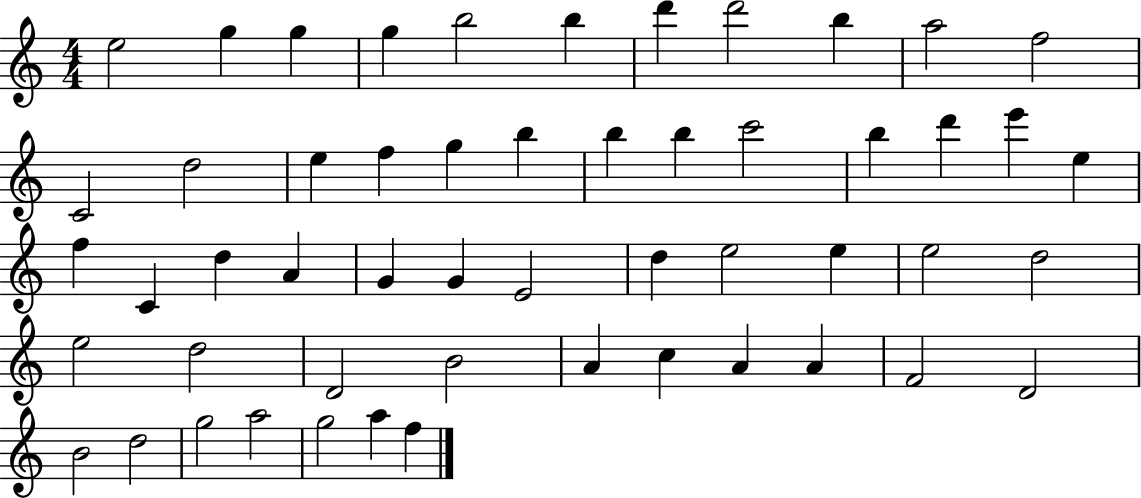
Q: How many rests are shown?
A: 0